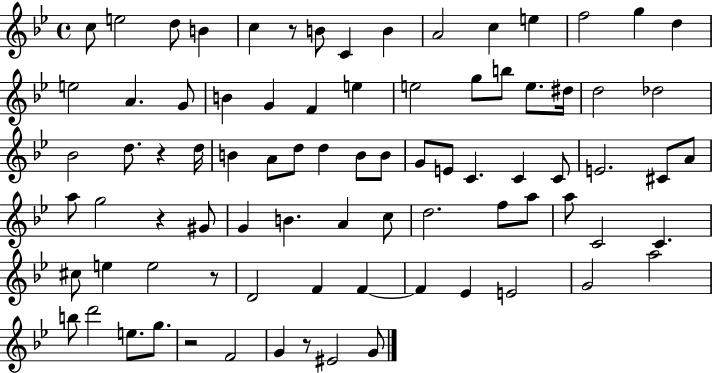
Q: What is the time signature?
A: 4/4